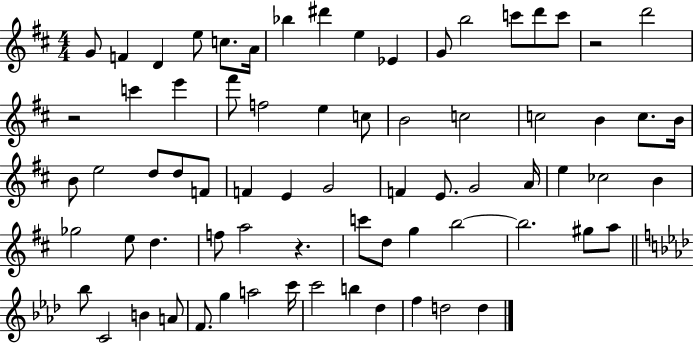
G4/e F4/q D4/q E5/e C5/e. A4/s Bb5/q D#6/q E5/q Eb4/q G4/e B5/h C6/e D6/e C6/e R/h D6/h R/h C6/q E6/q F#6/e F5/h E5/q C5/e B4/h C5/h C5/h B4/q C5/e. B4/s B4/e E5/h D5/e D5/e F4/e F4/q E4/q G4/h F4/q E4/e. G4/h A4/s E5/q Cb5/h B4/q Gb5/h E5/e D5/q. F5/e A5/h R/q. C6/e D5/e G5/q B5/h B5/h. G#5/e A5/e Bb5/e C4/h B4/q A4/e F4/e. G5/q A5/h C6/s C6/h B5/q Db5/q F5/q D5/h D5/q